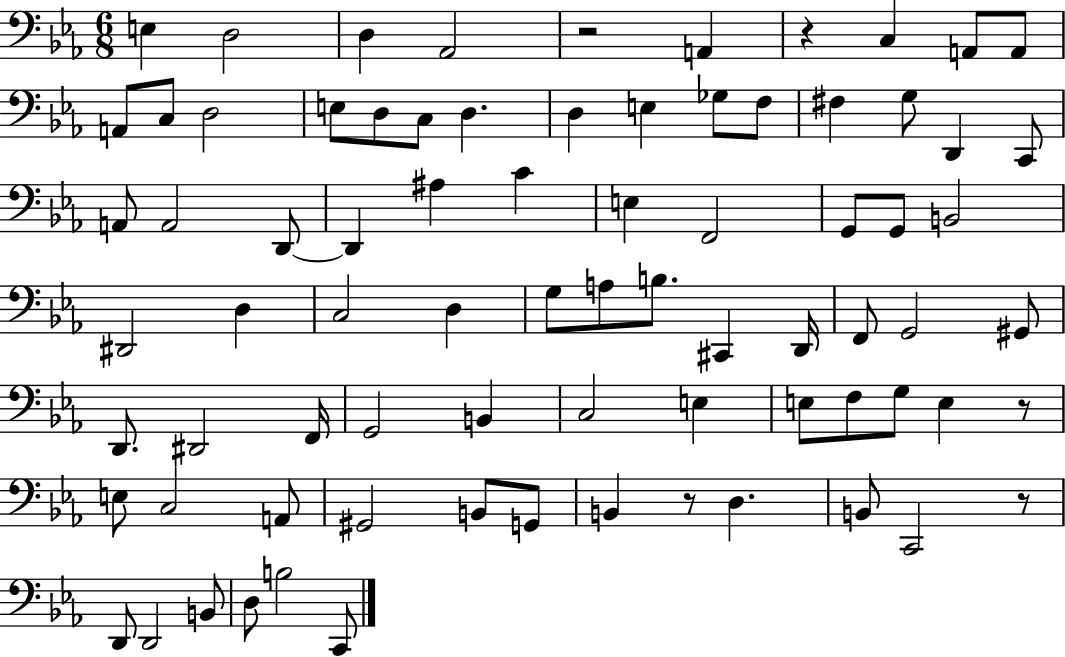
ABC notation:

X:1
T:
M:6/8
L:1/8
K:Eb clef=bass
=E,2 D,4 | D,2 A,,4 | z4 =A,,2 | z2 C,2 =A,, =A,, |
=A,, C, D,4 | =E, D, C, D,3 | D,2 =E,2 _G, F, | ^F,2 G, D,,2 C,, |
=A,, =A,,4 D,,- | D,,2 ^A,2 C2 | =E,2 F,,4 | G,, G,, =B,,4 |
^D,,4 =D,2 | C,4 D,2 | G, =A, =B,3/2 ^C,,2 D,,/2 | F,, G,,4 ^G,, |
D,,3/2 ^D,,4 F,,/2 | G,,4 =B,,2 | C,4 =E,2 | =E, F, G, =E,2 z |
=E, C,4 =A,, | ^G,,4 =B,, =G,, | =B,,2 z D,3 | =B,, C,,4 z |
D,, D,,4 =B,, | D, =B,4 C,, |]